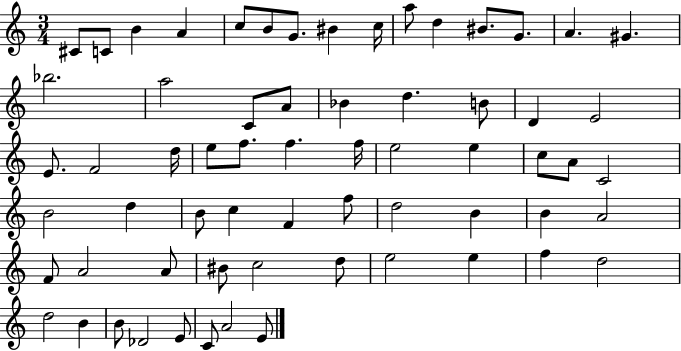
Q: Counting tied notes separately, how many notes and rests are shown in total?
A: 64